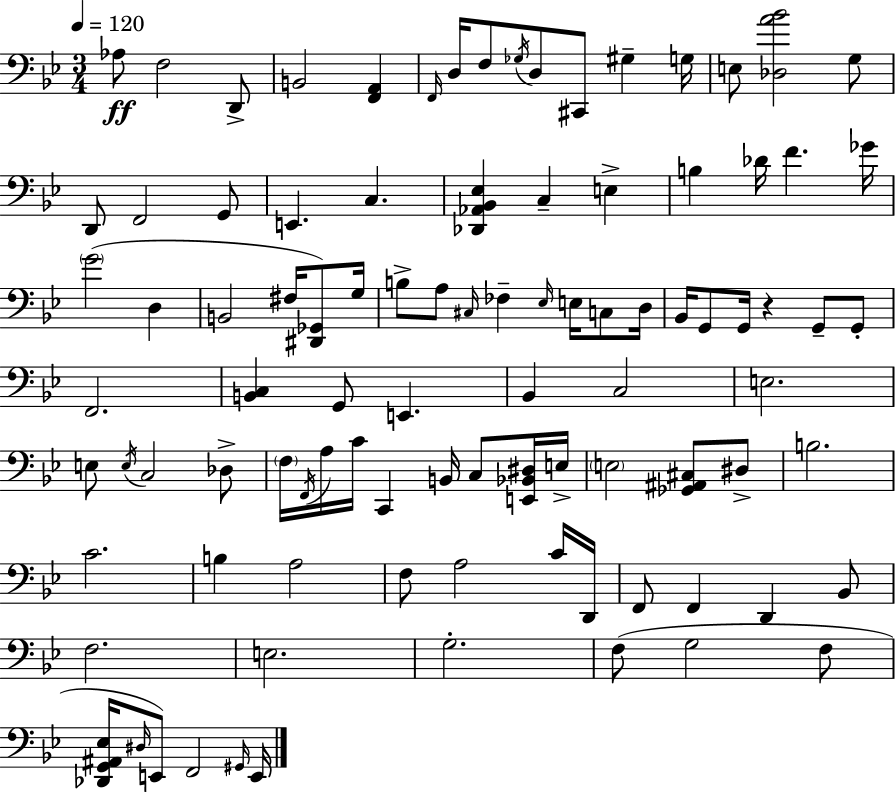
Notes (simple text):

Ab3/e F3/h D2/e B2/h [F2,A2]/q {F2/s} D3/s F3/e {Gb3/s} D3/e C#2/e G#3/q G3/s E3/e [Db3,A4,Bb4]/h G3/e D2/e F2/h G2/e E2/q. C3/q. [Db2,Ab2,Bb2,Eb3]/q C3/q E3/q B3/q Db4/s F4/q. Gb4/s G4/h D3/q B2/h F#3/s [D#2,Gb2]/e G3/s B3/e A3/e {C#3/s} Fb3/q {Eb3/s} E3/s C3/e D3/s Bb2/s G2/e G2/s R/q G2/e G2/e F2/h. [B2,C3]/q G2/e E2/q. Bb2/q C3/h E3/h. E3/e {E3/s} C3/h Db3/e F3/s {F2/s} A3/s C4/s C2/q B2/s C3/e [E2,Bb2,D#3]/s E3/s E3/h [Gb2,A#2,C#3]/e D#3/e B3/h. C4/h. B3/q A3/h F3/e A3/h C4/s D2/s F2/e F2/q D2/q Bb2/e F3/h. E3/h. G3/h. F3/e G3/h F3/e [Db2,G2,A#2,Eb3]/s {D#3/s} E2/e F2/h {G#2/s} E2/s